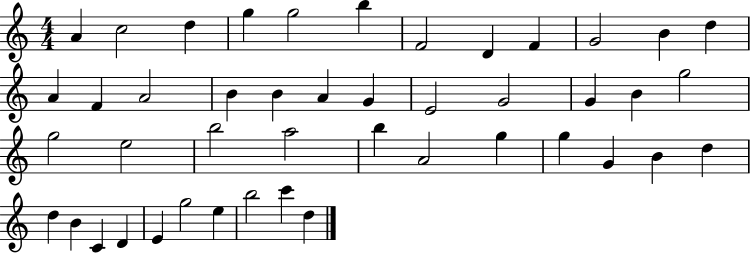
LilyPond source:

{
  \clef treble
  \numericTimeSignature
  \time 4/4
  \key c \major
  a'4 c''2 d''4 | g''4 g''2 b''4 | f'2 d'4 f'4 | g'2 b'4 d''4 | \break a'4 f'4 a'2 | b'4 b'4 a'4 g'4 | e'2 g'2 | g'4 b'4 g''2 | \break g''2 e''2 | b''2 a''2 | b''4 a'2 g''4 | g''4 g'4 b'4 d''4 | \break d''4 b'4 c'4 d'4 | e'4 g''2 e''4 | b''2 c'''4 d''4 | \bar "|."
}